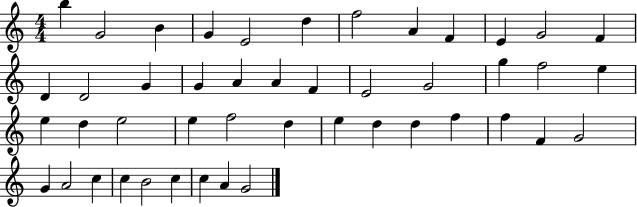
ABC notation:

X:1
T:
M:4/4
L:1/8
K:C
b2 G4 B2 | G2 E4 d2 | f4 A2 F2 | E2 G4 F2 |
D2 D4 G2 | G2 A2 A2 F2 | E4 G4 | g2 f4 e2 |
e2 d2 e4 | e2 f4 d2 | e2 d2 d2 f2 | f2 F2 G4 |
G2 A4 c2 | c2 B4 c2 | c2 A2 G4 |]